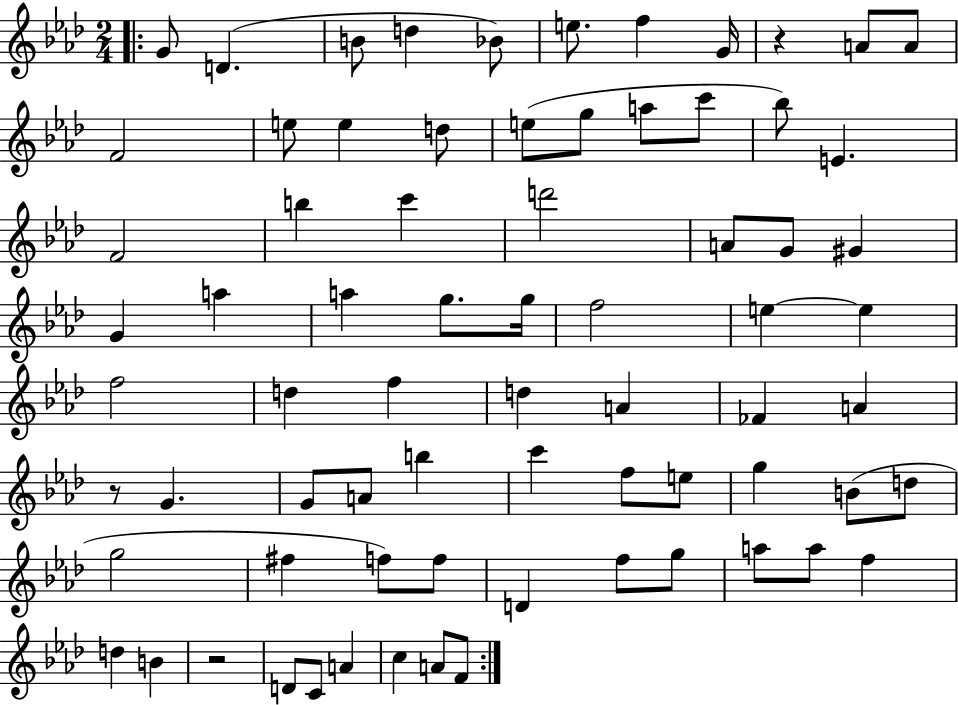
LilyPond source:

{
  \clef treble
  \numericTimeSignature
  \time 2/4
  \key aes \major
  \repeat volta 2 { \bar ".|:" g'8 d'4.( | b'8 d''4 bes'8) | e''8. f''4 g'16 | r4 a'8 a'8 | \break f'2 | e''8 e''4 d''8 | e''8( g''8 a''8 c'''8 | bes''8) e'4. | \break f'2 | b''4 c'''4 | d'''2 | a'8 g'8 gis'4 | \break g'4 a''4 | a''4 g''8. g''16 | f''2 | e''4~ e''4 | \break f''2 | d''4 f''4 | d''4 a'4 | fes'4 a'4 | \break r8 g'4. | g'8 a'8 b''4 | c'''4 f''8 e''8 | g''4 b'8( d''8 | \break g''2 | fis''4 f''8) f''8 | d'4 f''8 g''8 | a''8 a''8 f''4 | \break d''4 b'4 | r2 | d'8 c'8 a'4 | c''4 a'8 f'8 | \break }
}